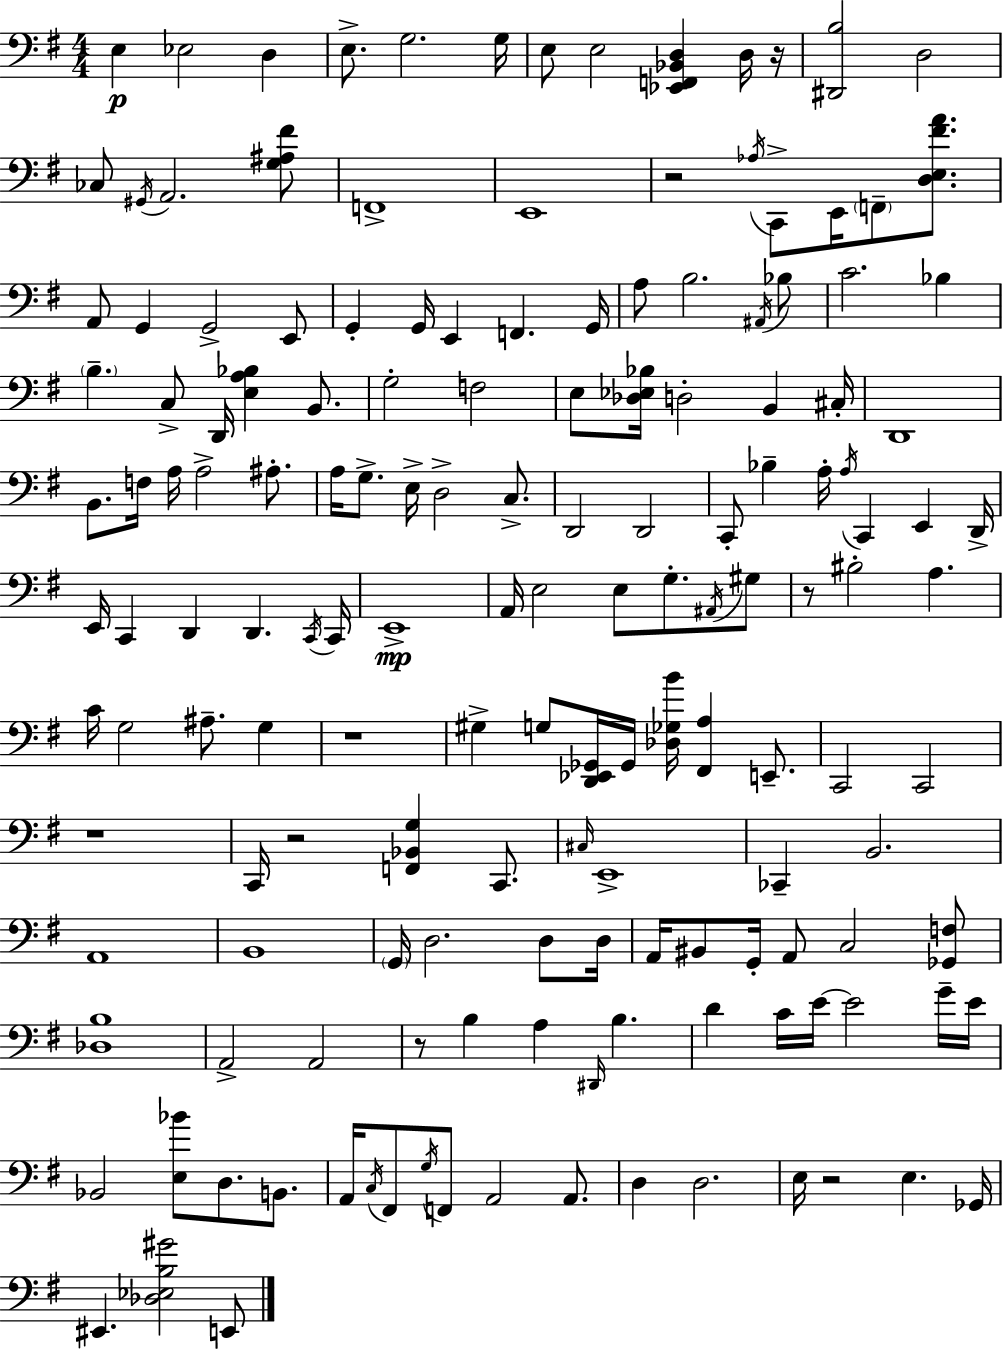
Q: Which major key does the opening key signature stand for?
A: G major